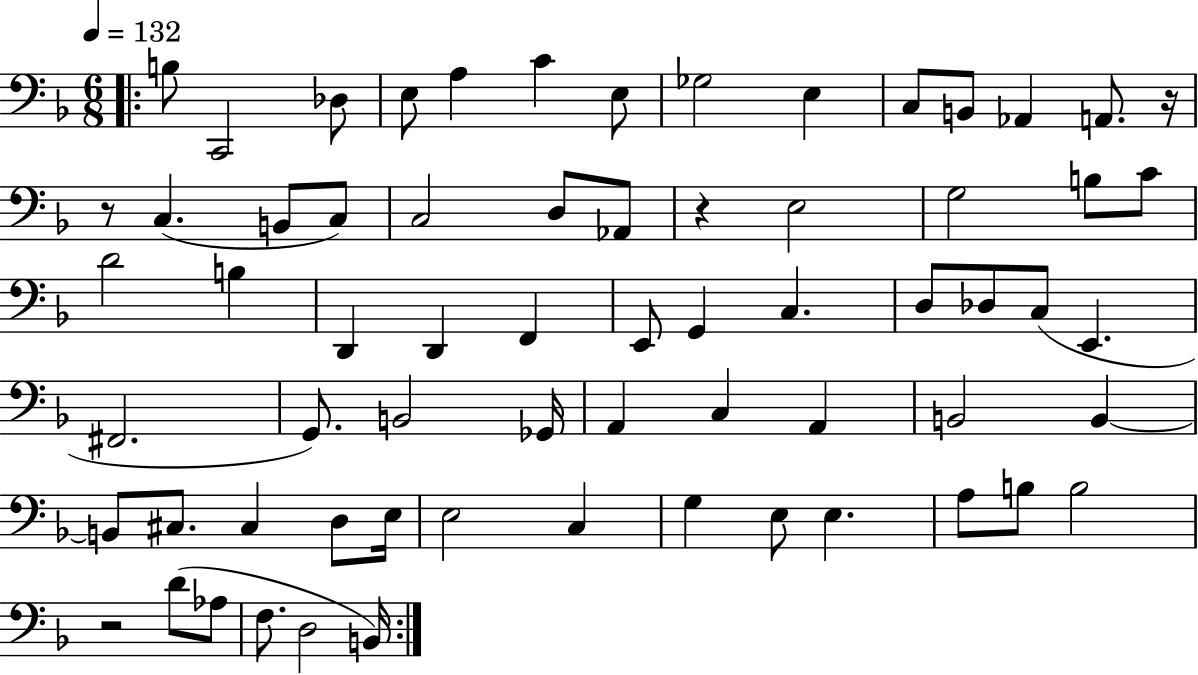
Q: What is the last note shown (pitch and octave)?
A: B2